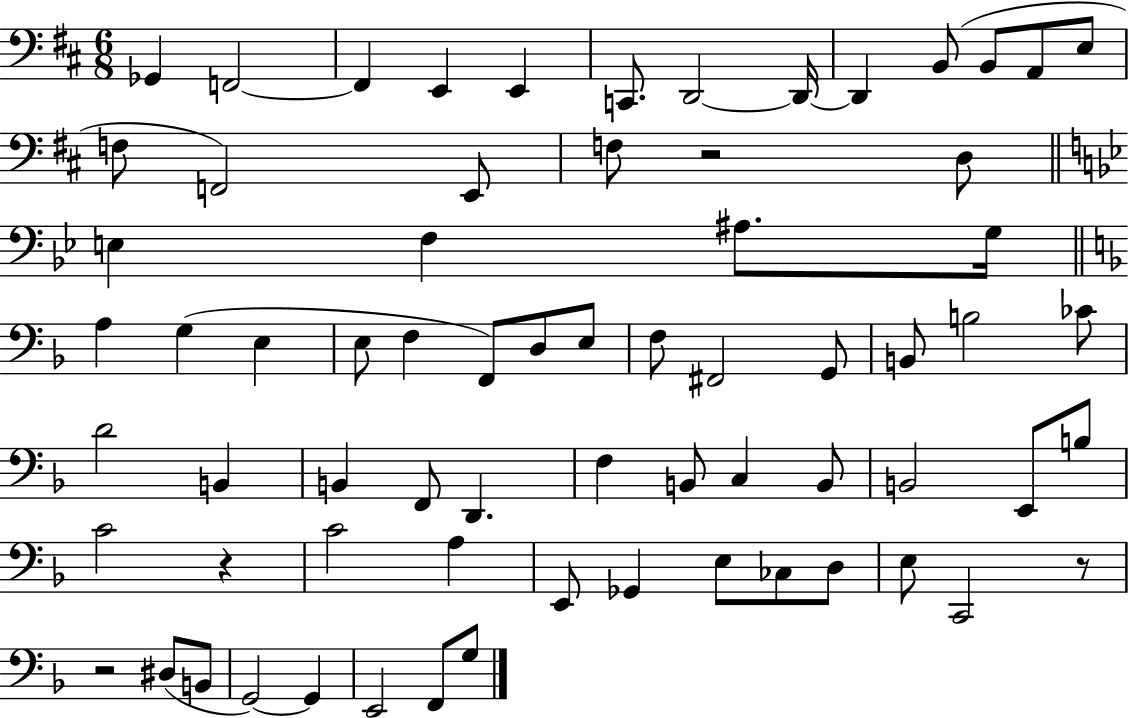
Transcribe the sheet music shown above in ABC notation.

X:1
T:
M:6/8
L:1/8
K:D clef=bass
_G,,2 =F,,4- | =F,,2 E,,2 E,,2 | =C,,3/2 D,,4- D,,/2- | D,,2 (B,, B,, A,, E, |
=F, =F,,4) E,, | =F, z4 D, ||
K:Bb clef=bass
=E,2 F,2 ^A,3/2 G,/2 ||
K:F clef=bass
A,2 (G,2 E,2 | E, F,2 F,,) D, E, | F, ^F,,4 G,, | =B,, =B,4 _C |
D4 =B,,2 | =B,,2 F,, D,,3 | F,2 =B,, C,2 =B,, | =B,,4 E,, =B, |
C4 z2 | C4 A,2 | E,, _G,,2 E, _C, D, | E, C,,4 z |
z4 (^D, =B,, | G,,4-) G,,2 | E,,4 F,, G, |]